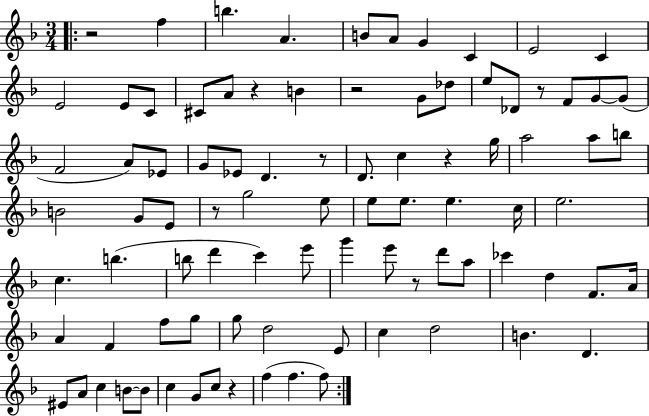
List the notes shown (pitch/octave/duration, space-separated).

R/h F5/q B5/q. A4/q. B4/e A4/e G4/q C4/q E4/h C4/q E4/h E4/e C4/e C#4/e A4/e R/q B4/q R/h G4/e Db5/e E5/e Db4/e R/e F4/e G4/e G4/e F4/h A4/e Eb4/e G4/e Eb4/e D4/q. R/e D4/e. C5/q R/q G5/s A5/h A5/e B5/e B4/h G4/e E4/e R/e G5/h E5/e E5/e E5/e. E5/q. C5/s E5/h. C5/q. B5/q. B5/e D6/q C6/q E6/e G6/q E6/e R/e D6/e A5/e Cb6/q D5/q F4/e. A4/s A4/q F4/q F5/e G5/e G5/e D5/h E4/e C5/q D5/h B4/q. D4/q. E#4/e A4/e C5/q B4/e B4/e C5/q G4/e C5/e R/q F5/q F5/q. F5/e